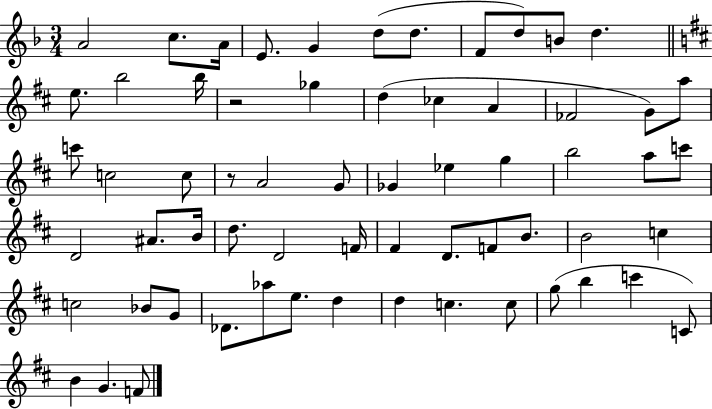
X:1
T:
M:3/4
L:1/8
K:F
A4 c3/2 A/2 | E3/2 G2 (d d3/2 | F d) =B d3 ||
K:D
e3/2 b4 b/2 | z4 _g2 | (d2 _c2 A2 | _F4 G) a |
=c' =c4 =c | z A4 G | _G2 _e2 =g2 | b4 a =c' |
D4 ^A3/2 B/2 | d3/2 D4 =F/2 | F2 D3/2 =F B3/2 | B4 =c2 |
=c4 _B G | _D3/2 _a e3/2 =d2 | d2 =c3 =c | (g b2 =c'2 =C) |
B2 G3 =F |]